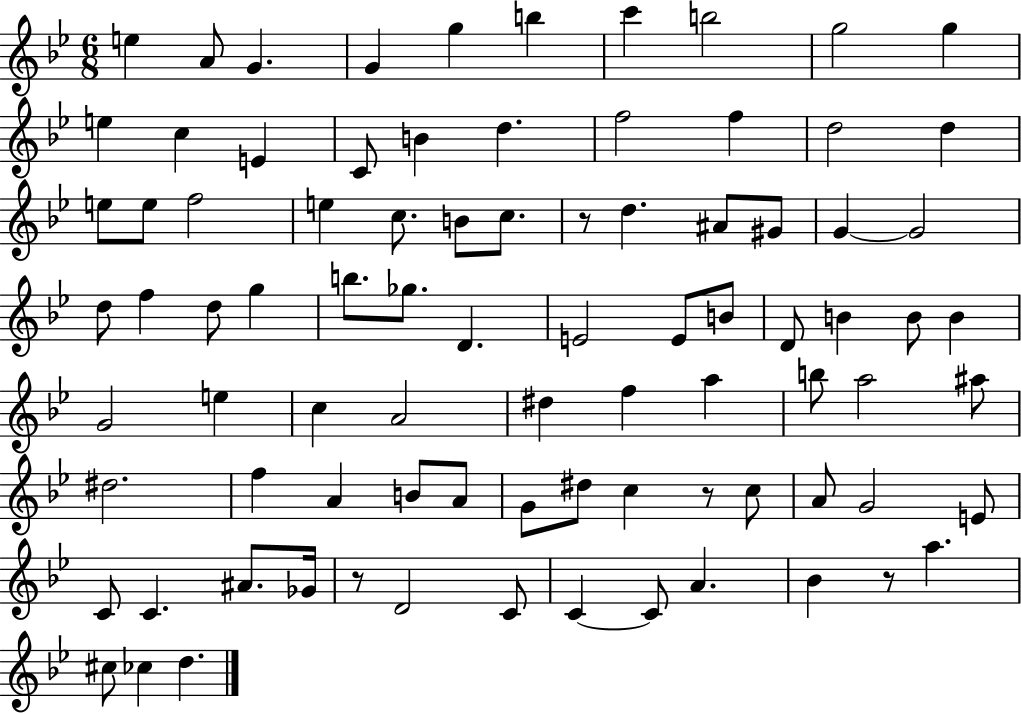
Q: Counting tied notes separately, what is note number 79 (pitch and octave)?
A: A5